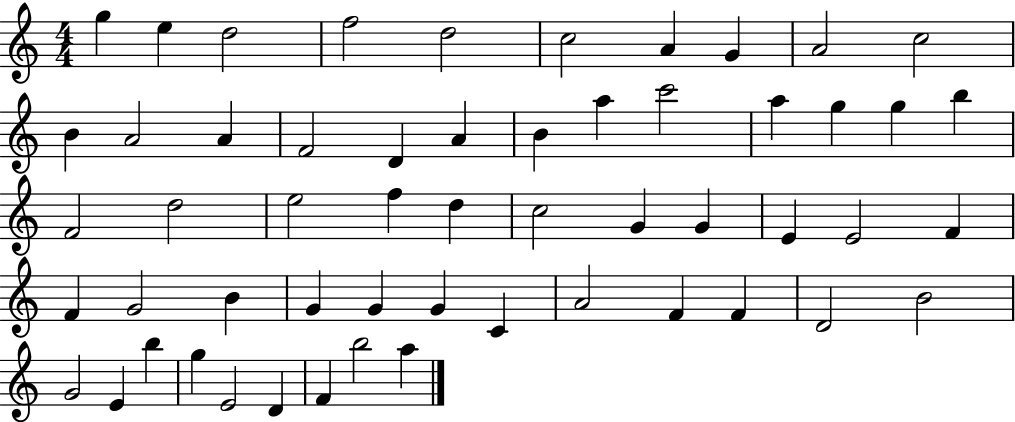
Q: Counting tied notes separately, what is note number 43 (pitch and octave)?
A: F4